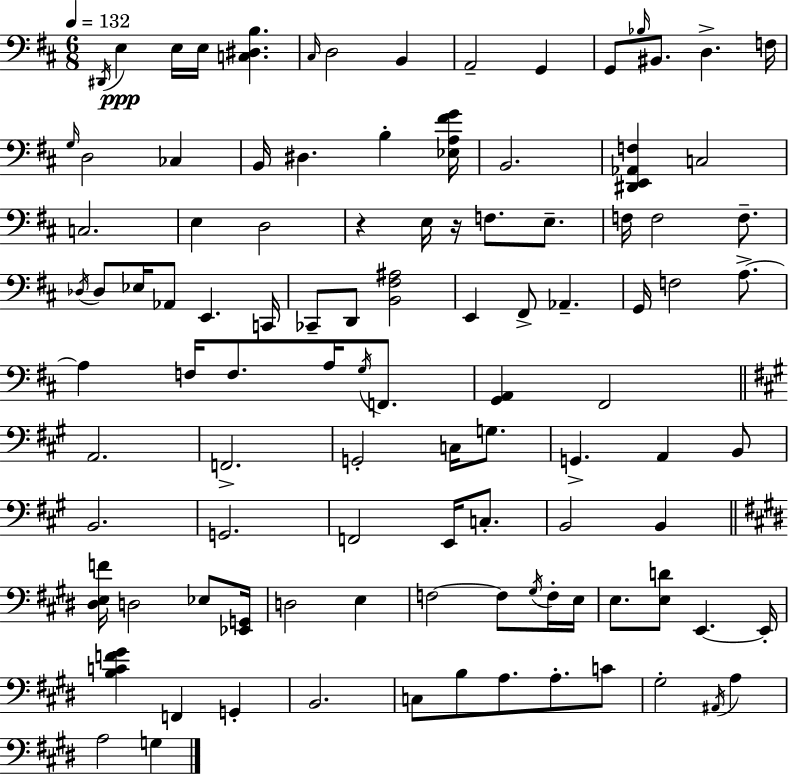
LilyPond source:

{
  \clef bass
  \numericTimeSignature
  \time 6/8
  \key d \major
  \tempo 4 = 132
  \acciaccatura { dis,16 }\ppp e4 e16 e16 <c dis b>4. | \grace { cis16 } d2 b,4 | a,2-- g,4 | g,8 \grace { bes16 } bis,8. d4.-> f16 | \break \grace { g16 } d2 ces4 | b,16 dis4. b4-. <ees a fis' g'>16 | b,2. | <dis, e, aes, f>4 c2 | \break c2. | e4 d2 | r4 e16 r16 f8. e8.-- | f16 f2 f8.-- | \break \acciaccatura { des16 } des8 ees16 aes,8 e,4. c,16 | ces,8-- d,8 <b, fis ais>2 | e,4 fis,8-> aes,4.-- | g,16 f2 a8.->~ | \break a4 f16 f8. a16 \acciaccatura { g16 } f,8. | <g, a,>4 fis,2 | \bar "||" \break \key a \major a,2. | f,2.-> | g,2-. c16 g8. | g,4.-> a,4 b,8 | \break b,2. | g,2. | f,2 e,16 c8.-. | b,2 b,4 | \break \bar "||" \break \key e \major <dis e f'>16 d2 ees8 <ees, g,>16 | d2 e4 | f2~ f8 \acciaccatura { gis16 } f16-. e16 | e8. <e d'>8 e,4.~ e,16-. | \break <b c' f' gis'>4 f,4 g,4-. | b,2. | c8 b8 a8. a8.-. c'8 | gis2-. \acciaccatura { ais,16 } a4 | \break a2 g4 | \bar "|."
}